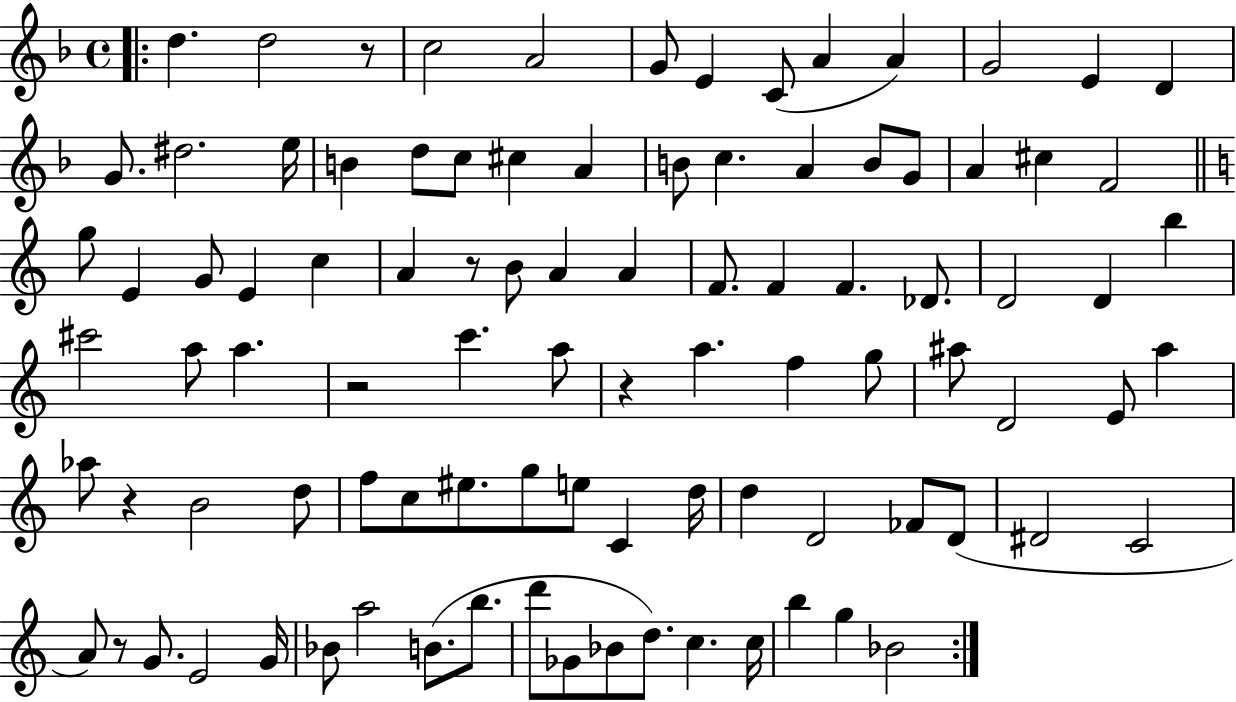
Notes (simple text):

D5/q. D5/h R/e C5/h A4/h G4/e E4/q C4/e A4/q A4/q G4/h E4/q D4/q G4/e. D#5/h. E5/s B4/q D5/e C5/e C#5/q A4/q B4/e C5/q. A4/q B4/e G4/e A4/q C#5/q F4/h G5/e E4/q G4/e E4/q C5/q A4/q R/e B4/e A4/q A4/q F4/e. F4/q F4/q. Db4/e. D4/h D4/q B5/q C#6/h A5/e A5/q. R/h C6/q. A5/e R/q A5/q. F5/q G5/e A#5/e D4/h E4/e A#5/q Ab5/e R/q B4/h D5/e F5/e C5/e E#5/e. G5/e E5/e C4/q D5/s D5/q D4/h Fb4/e D4/e D#4/h C4/h A4/e R/e G4/e. E4/h G4/s Bb4/e A5/h B4/e. B5/e. D6/e Gb4/e Bb4/e D5/e. C5/q. C5/s B5/q G5/q Bb4/h